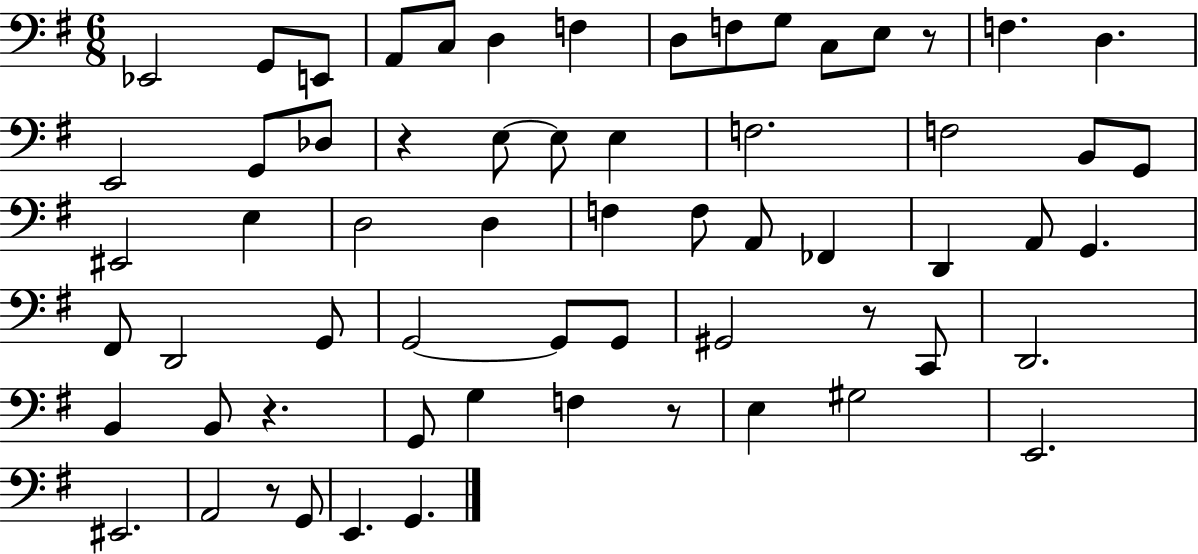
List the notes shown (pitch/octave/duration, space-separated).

Eb2/h G2/e E2/e A2/e C3/e D3/q F3/q D3/e F3/e G3/e C3/e E3/e R/e F3/q. D3/q. E2/h G2/e Db3/e R/q E3/e E3/e E3/q F3/h. F3/h B2/e G2/e E#2/h E3/q D3/h D3/q F3/q F3/e A2/e Fb2/q D2/q A2/e G2/q. F#2/e D2/h G2/e G2/h G2/e G2/e G#2/h R/e C2/e D2/h. B2/q B2/e R/q. G2/e G3/q F3/q R/e E3/q G#3/h E2/h. E#2/h. A2/h R/e G2/e E2/q. G2/q.